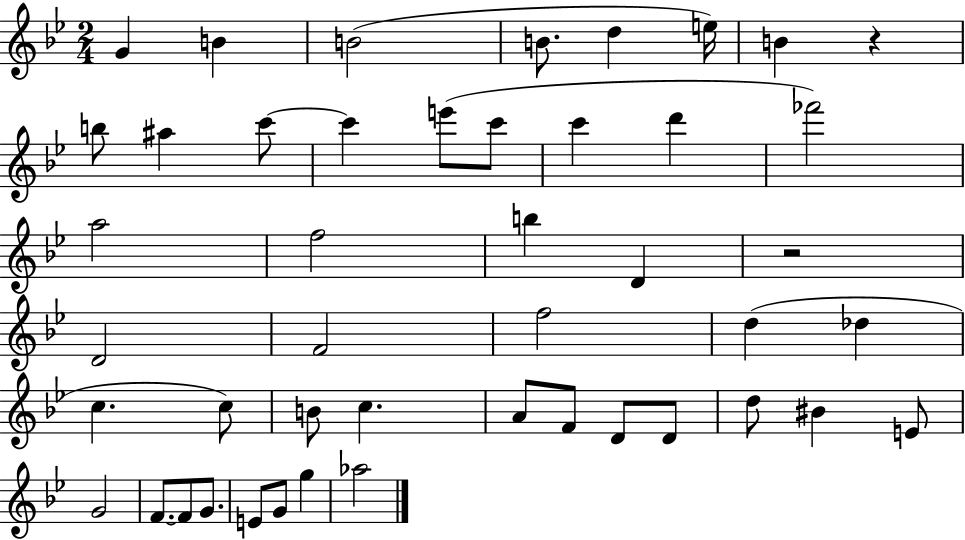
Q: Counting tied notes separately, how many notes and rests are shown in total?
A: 46